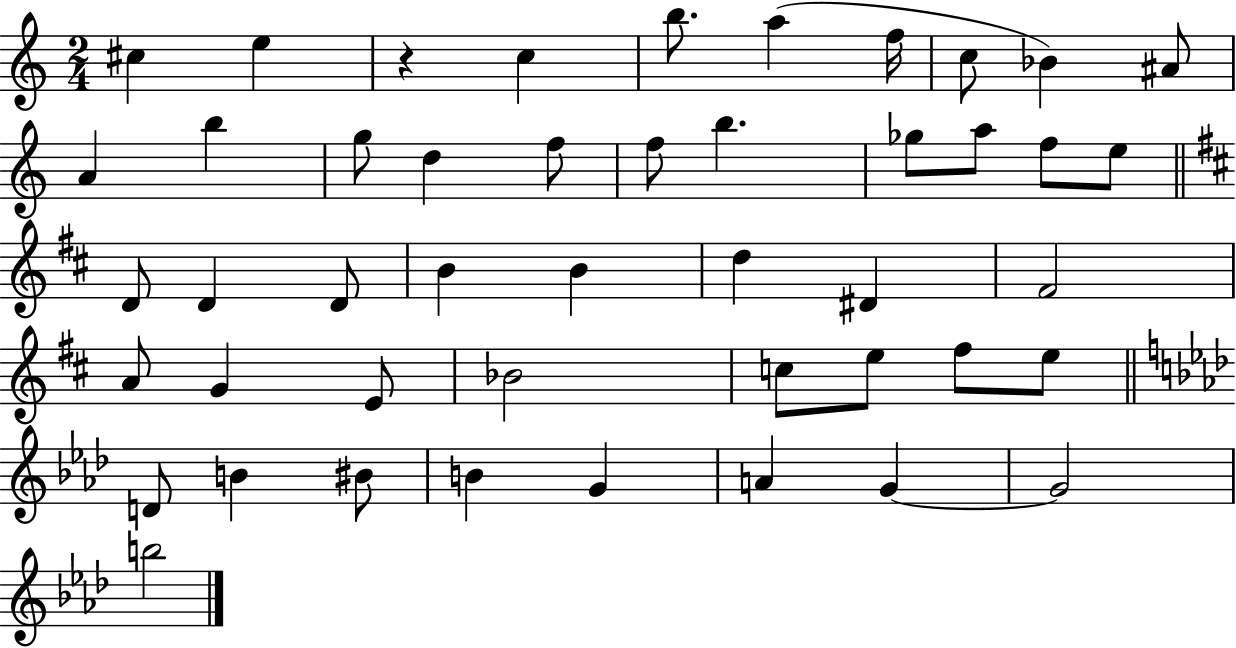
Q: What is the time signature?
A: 2/4